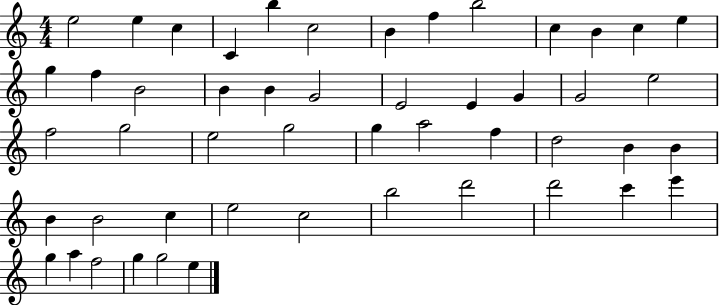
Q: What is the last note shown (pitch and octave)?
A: E5